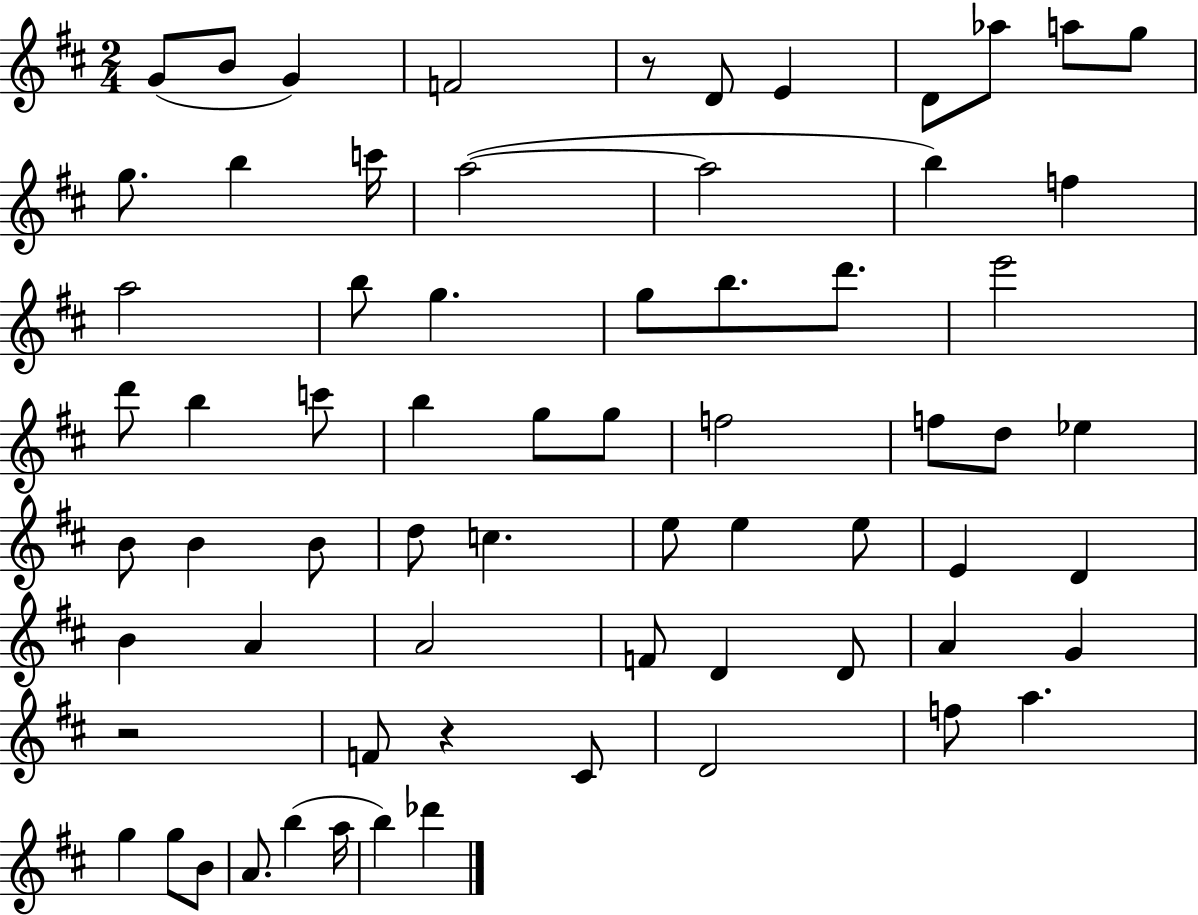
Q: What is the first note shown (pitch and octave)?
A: G4